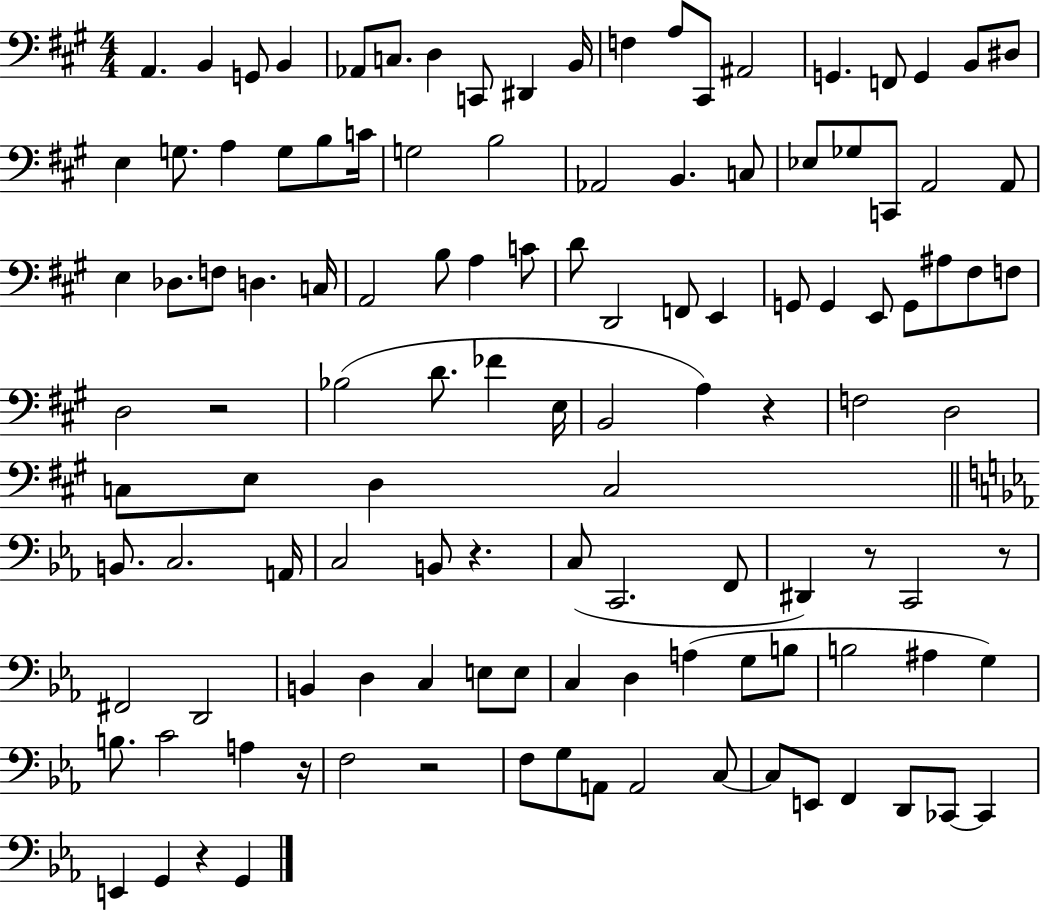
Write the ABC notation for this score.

X:1
T:
M:4/4
L:1/8
K:A clef=bass
A,,3 B,,2 =G,, B,,2 | _A,, =C,3/2 D,2 =C,, ^D,,2 B,,/2 | =F,2 A, C,, ^A,,4 | =G,,3 =F,, =G,,2 B,, ^D, |
E,2 =G,3/2 A,2 =G, B, =C/2 | =G,4 B,4 | _A,,4 B,,3 =C, | _E, _G, =C,, A,,4 A,, |
E,2 _D,3/2 =F, =D,3 =C,/2 | A,,4 B, A,2 =C | D D,,4 =F,, E,,2 | =G,, =G,,2 E,, =G,, ^A, F, =F, |
D,4 z4 | (_B,4 D3/2 _F2 E,/2 | B,,4 A,2) z2 | =F,4 D,4 |
=C, E, D,2 =C,4 ||
K:Cm clef=bass
=B,,3/2 C,6 =A,,/2 | C,4 =B,, z3 | (C, C,,6 F,, | ^D,,2) z C,,4 z |
^F,,4 D,,4 | =B,,2 D,2 C,2 =E, =E, | C,2 D,2 (=A,2 G, =B, | =B,4 ^A,2 G,2) |
=B,3/2 C4 =A,2 z/2 | F,4 z4 | F, G, =A,, =A,,4 C,- | C, =E,, F,,2 D,, _C,,- _C,,2 |
=E,,2 G,,2 z2 G,,2 |]